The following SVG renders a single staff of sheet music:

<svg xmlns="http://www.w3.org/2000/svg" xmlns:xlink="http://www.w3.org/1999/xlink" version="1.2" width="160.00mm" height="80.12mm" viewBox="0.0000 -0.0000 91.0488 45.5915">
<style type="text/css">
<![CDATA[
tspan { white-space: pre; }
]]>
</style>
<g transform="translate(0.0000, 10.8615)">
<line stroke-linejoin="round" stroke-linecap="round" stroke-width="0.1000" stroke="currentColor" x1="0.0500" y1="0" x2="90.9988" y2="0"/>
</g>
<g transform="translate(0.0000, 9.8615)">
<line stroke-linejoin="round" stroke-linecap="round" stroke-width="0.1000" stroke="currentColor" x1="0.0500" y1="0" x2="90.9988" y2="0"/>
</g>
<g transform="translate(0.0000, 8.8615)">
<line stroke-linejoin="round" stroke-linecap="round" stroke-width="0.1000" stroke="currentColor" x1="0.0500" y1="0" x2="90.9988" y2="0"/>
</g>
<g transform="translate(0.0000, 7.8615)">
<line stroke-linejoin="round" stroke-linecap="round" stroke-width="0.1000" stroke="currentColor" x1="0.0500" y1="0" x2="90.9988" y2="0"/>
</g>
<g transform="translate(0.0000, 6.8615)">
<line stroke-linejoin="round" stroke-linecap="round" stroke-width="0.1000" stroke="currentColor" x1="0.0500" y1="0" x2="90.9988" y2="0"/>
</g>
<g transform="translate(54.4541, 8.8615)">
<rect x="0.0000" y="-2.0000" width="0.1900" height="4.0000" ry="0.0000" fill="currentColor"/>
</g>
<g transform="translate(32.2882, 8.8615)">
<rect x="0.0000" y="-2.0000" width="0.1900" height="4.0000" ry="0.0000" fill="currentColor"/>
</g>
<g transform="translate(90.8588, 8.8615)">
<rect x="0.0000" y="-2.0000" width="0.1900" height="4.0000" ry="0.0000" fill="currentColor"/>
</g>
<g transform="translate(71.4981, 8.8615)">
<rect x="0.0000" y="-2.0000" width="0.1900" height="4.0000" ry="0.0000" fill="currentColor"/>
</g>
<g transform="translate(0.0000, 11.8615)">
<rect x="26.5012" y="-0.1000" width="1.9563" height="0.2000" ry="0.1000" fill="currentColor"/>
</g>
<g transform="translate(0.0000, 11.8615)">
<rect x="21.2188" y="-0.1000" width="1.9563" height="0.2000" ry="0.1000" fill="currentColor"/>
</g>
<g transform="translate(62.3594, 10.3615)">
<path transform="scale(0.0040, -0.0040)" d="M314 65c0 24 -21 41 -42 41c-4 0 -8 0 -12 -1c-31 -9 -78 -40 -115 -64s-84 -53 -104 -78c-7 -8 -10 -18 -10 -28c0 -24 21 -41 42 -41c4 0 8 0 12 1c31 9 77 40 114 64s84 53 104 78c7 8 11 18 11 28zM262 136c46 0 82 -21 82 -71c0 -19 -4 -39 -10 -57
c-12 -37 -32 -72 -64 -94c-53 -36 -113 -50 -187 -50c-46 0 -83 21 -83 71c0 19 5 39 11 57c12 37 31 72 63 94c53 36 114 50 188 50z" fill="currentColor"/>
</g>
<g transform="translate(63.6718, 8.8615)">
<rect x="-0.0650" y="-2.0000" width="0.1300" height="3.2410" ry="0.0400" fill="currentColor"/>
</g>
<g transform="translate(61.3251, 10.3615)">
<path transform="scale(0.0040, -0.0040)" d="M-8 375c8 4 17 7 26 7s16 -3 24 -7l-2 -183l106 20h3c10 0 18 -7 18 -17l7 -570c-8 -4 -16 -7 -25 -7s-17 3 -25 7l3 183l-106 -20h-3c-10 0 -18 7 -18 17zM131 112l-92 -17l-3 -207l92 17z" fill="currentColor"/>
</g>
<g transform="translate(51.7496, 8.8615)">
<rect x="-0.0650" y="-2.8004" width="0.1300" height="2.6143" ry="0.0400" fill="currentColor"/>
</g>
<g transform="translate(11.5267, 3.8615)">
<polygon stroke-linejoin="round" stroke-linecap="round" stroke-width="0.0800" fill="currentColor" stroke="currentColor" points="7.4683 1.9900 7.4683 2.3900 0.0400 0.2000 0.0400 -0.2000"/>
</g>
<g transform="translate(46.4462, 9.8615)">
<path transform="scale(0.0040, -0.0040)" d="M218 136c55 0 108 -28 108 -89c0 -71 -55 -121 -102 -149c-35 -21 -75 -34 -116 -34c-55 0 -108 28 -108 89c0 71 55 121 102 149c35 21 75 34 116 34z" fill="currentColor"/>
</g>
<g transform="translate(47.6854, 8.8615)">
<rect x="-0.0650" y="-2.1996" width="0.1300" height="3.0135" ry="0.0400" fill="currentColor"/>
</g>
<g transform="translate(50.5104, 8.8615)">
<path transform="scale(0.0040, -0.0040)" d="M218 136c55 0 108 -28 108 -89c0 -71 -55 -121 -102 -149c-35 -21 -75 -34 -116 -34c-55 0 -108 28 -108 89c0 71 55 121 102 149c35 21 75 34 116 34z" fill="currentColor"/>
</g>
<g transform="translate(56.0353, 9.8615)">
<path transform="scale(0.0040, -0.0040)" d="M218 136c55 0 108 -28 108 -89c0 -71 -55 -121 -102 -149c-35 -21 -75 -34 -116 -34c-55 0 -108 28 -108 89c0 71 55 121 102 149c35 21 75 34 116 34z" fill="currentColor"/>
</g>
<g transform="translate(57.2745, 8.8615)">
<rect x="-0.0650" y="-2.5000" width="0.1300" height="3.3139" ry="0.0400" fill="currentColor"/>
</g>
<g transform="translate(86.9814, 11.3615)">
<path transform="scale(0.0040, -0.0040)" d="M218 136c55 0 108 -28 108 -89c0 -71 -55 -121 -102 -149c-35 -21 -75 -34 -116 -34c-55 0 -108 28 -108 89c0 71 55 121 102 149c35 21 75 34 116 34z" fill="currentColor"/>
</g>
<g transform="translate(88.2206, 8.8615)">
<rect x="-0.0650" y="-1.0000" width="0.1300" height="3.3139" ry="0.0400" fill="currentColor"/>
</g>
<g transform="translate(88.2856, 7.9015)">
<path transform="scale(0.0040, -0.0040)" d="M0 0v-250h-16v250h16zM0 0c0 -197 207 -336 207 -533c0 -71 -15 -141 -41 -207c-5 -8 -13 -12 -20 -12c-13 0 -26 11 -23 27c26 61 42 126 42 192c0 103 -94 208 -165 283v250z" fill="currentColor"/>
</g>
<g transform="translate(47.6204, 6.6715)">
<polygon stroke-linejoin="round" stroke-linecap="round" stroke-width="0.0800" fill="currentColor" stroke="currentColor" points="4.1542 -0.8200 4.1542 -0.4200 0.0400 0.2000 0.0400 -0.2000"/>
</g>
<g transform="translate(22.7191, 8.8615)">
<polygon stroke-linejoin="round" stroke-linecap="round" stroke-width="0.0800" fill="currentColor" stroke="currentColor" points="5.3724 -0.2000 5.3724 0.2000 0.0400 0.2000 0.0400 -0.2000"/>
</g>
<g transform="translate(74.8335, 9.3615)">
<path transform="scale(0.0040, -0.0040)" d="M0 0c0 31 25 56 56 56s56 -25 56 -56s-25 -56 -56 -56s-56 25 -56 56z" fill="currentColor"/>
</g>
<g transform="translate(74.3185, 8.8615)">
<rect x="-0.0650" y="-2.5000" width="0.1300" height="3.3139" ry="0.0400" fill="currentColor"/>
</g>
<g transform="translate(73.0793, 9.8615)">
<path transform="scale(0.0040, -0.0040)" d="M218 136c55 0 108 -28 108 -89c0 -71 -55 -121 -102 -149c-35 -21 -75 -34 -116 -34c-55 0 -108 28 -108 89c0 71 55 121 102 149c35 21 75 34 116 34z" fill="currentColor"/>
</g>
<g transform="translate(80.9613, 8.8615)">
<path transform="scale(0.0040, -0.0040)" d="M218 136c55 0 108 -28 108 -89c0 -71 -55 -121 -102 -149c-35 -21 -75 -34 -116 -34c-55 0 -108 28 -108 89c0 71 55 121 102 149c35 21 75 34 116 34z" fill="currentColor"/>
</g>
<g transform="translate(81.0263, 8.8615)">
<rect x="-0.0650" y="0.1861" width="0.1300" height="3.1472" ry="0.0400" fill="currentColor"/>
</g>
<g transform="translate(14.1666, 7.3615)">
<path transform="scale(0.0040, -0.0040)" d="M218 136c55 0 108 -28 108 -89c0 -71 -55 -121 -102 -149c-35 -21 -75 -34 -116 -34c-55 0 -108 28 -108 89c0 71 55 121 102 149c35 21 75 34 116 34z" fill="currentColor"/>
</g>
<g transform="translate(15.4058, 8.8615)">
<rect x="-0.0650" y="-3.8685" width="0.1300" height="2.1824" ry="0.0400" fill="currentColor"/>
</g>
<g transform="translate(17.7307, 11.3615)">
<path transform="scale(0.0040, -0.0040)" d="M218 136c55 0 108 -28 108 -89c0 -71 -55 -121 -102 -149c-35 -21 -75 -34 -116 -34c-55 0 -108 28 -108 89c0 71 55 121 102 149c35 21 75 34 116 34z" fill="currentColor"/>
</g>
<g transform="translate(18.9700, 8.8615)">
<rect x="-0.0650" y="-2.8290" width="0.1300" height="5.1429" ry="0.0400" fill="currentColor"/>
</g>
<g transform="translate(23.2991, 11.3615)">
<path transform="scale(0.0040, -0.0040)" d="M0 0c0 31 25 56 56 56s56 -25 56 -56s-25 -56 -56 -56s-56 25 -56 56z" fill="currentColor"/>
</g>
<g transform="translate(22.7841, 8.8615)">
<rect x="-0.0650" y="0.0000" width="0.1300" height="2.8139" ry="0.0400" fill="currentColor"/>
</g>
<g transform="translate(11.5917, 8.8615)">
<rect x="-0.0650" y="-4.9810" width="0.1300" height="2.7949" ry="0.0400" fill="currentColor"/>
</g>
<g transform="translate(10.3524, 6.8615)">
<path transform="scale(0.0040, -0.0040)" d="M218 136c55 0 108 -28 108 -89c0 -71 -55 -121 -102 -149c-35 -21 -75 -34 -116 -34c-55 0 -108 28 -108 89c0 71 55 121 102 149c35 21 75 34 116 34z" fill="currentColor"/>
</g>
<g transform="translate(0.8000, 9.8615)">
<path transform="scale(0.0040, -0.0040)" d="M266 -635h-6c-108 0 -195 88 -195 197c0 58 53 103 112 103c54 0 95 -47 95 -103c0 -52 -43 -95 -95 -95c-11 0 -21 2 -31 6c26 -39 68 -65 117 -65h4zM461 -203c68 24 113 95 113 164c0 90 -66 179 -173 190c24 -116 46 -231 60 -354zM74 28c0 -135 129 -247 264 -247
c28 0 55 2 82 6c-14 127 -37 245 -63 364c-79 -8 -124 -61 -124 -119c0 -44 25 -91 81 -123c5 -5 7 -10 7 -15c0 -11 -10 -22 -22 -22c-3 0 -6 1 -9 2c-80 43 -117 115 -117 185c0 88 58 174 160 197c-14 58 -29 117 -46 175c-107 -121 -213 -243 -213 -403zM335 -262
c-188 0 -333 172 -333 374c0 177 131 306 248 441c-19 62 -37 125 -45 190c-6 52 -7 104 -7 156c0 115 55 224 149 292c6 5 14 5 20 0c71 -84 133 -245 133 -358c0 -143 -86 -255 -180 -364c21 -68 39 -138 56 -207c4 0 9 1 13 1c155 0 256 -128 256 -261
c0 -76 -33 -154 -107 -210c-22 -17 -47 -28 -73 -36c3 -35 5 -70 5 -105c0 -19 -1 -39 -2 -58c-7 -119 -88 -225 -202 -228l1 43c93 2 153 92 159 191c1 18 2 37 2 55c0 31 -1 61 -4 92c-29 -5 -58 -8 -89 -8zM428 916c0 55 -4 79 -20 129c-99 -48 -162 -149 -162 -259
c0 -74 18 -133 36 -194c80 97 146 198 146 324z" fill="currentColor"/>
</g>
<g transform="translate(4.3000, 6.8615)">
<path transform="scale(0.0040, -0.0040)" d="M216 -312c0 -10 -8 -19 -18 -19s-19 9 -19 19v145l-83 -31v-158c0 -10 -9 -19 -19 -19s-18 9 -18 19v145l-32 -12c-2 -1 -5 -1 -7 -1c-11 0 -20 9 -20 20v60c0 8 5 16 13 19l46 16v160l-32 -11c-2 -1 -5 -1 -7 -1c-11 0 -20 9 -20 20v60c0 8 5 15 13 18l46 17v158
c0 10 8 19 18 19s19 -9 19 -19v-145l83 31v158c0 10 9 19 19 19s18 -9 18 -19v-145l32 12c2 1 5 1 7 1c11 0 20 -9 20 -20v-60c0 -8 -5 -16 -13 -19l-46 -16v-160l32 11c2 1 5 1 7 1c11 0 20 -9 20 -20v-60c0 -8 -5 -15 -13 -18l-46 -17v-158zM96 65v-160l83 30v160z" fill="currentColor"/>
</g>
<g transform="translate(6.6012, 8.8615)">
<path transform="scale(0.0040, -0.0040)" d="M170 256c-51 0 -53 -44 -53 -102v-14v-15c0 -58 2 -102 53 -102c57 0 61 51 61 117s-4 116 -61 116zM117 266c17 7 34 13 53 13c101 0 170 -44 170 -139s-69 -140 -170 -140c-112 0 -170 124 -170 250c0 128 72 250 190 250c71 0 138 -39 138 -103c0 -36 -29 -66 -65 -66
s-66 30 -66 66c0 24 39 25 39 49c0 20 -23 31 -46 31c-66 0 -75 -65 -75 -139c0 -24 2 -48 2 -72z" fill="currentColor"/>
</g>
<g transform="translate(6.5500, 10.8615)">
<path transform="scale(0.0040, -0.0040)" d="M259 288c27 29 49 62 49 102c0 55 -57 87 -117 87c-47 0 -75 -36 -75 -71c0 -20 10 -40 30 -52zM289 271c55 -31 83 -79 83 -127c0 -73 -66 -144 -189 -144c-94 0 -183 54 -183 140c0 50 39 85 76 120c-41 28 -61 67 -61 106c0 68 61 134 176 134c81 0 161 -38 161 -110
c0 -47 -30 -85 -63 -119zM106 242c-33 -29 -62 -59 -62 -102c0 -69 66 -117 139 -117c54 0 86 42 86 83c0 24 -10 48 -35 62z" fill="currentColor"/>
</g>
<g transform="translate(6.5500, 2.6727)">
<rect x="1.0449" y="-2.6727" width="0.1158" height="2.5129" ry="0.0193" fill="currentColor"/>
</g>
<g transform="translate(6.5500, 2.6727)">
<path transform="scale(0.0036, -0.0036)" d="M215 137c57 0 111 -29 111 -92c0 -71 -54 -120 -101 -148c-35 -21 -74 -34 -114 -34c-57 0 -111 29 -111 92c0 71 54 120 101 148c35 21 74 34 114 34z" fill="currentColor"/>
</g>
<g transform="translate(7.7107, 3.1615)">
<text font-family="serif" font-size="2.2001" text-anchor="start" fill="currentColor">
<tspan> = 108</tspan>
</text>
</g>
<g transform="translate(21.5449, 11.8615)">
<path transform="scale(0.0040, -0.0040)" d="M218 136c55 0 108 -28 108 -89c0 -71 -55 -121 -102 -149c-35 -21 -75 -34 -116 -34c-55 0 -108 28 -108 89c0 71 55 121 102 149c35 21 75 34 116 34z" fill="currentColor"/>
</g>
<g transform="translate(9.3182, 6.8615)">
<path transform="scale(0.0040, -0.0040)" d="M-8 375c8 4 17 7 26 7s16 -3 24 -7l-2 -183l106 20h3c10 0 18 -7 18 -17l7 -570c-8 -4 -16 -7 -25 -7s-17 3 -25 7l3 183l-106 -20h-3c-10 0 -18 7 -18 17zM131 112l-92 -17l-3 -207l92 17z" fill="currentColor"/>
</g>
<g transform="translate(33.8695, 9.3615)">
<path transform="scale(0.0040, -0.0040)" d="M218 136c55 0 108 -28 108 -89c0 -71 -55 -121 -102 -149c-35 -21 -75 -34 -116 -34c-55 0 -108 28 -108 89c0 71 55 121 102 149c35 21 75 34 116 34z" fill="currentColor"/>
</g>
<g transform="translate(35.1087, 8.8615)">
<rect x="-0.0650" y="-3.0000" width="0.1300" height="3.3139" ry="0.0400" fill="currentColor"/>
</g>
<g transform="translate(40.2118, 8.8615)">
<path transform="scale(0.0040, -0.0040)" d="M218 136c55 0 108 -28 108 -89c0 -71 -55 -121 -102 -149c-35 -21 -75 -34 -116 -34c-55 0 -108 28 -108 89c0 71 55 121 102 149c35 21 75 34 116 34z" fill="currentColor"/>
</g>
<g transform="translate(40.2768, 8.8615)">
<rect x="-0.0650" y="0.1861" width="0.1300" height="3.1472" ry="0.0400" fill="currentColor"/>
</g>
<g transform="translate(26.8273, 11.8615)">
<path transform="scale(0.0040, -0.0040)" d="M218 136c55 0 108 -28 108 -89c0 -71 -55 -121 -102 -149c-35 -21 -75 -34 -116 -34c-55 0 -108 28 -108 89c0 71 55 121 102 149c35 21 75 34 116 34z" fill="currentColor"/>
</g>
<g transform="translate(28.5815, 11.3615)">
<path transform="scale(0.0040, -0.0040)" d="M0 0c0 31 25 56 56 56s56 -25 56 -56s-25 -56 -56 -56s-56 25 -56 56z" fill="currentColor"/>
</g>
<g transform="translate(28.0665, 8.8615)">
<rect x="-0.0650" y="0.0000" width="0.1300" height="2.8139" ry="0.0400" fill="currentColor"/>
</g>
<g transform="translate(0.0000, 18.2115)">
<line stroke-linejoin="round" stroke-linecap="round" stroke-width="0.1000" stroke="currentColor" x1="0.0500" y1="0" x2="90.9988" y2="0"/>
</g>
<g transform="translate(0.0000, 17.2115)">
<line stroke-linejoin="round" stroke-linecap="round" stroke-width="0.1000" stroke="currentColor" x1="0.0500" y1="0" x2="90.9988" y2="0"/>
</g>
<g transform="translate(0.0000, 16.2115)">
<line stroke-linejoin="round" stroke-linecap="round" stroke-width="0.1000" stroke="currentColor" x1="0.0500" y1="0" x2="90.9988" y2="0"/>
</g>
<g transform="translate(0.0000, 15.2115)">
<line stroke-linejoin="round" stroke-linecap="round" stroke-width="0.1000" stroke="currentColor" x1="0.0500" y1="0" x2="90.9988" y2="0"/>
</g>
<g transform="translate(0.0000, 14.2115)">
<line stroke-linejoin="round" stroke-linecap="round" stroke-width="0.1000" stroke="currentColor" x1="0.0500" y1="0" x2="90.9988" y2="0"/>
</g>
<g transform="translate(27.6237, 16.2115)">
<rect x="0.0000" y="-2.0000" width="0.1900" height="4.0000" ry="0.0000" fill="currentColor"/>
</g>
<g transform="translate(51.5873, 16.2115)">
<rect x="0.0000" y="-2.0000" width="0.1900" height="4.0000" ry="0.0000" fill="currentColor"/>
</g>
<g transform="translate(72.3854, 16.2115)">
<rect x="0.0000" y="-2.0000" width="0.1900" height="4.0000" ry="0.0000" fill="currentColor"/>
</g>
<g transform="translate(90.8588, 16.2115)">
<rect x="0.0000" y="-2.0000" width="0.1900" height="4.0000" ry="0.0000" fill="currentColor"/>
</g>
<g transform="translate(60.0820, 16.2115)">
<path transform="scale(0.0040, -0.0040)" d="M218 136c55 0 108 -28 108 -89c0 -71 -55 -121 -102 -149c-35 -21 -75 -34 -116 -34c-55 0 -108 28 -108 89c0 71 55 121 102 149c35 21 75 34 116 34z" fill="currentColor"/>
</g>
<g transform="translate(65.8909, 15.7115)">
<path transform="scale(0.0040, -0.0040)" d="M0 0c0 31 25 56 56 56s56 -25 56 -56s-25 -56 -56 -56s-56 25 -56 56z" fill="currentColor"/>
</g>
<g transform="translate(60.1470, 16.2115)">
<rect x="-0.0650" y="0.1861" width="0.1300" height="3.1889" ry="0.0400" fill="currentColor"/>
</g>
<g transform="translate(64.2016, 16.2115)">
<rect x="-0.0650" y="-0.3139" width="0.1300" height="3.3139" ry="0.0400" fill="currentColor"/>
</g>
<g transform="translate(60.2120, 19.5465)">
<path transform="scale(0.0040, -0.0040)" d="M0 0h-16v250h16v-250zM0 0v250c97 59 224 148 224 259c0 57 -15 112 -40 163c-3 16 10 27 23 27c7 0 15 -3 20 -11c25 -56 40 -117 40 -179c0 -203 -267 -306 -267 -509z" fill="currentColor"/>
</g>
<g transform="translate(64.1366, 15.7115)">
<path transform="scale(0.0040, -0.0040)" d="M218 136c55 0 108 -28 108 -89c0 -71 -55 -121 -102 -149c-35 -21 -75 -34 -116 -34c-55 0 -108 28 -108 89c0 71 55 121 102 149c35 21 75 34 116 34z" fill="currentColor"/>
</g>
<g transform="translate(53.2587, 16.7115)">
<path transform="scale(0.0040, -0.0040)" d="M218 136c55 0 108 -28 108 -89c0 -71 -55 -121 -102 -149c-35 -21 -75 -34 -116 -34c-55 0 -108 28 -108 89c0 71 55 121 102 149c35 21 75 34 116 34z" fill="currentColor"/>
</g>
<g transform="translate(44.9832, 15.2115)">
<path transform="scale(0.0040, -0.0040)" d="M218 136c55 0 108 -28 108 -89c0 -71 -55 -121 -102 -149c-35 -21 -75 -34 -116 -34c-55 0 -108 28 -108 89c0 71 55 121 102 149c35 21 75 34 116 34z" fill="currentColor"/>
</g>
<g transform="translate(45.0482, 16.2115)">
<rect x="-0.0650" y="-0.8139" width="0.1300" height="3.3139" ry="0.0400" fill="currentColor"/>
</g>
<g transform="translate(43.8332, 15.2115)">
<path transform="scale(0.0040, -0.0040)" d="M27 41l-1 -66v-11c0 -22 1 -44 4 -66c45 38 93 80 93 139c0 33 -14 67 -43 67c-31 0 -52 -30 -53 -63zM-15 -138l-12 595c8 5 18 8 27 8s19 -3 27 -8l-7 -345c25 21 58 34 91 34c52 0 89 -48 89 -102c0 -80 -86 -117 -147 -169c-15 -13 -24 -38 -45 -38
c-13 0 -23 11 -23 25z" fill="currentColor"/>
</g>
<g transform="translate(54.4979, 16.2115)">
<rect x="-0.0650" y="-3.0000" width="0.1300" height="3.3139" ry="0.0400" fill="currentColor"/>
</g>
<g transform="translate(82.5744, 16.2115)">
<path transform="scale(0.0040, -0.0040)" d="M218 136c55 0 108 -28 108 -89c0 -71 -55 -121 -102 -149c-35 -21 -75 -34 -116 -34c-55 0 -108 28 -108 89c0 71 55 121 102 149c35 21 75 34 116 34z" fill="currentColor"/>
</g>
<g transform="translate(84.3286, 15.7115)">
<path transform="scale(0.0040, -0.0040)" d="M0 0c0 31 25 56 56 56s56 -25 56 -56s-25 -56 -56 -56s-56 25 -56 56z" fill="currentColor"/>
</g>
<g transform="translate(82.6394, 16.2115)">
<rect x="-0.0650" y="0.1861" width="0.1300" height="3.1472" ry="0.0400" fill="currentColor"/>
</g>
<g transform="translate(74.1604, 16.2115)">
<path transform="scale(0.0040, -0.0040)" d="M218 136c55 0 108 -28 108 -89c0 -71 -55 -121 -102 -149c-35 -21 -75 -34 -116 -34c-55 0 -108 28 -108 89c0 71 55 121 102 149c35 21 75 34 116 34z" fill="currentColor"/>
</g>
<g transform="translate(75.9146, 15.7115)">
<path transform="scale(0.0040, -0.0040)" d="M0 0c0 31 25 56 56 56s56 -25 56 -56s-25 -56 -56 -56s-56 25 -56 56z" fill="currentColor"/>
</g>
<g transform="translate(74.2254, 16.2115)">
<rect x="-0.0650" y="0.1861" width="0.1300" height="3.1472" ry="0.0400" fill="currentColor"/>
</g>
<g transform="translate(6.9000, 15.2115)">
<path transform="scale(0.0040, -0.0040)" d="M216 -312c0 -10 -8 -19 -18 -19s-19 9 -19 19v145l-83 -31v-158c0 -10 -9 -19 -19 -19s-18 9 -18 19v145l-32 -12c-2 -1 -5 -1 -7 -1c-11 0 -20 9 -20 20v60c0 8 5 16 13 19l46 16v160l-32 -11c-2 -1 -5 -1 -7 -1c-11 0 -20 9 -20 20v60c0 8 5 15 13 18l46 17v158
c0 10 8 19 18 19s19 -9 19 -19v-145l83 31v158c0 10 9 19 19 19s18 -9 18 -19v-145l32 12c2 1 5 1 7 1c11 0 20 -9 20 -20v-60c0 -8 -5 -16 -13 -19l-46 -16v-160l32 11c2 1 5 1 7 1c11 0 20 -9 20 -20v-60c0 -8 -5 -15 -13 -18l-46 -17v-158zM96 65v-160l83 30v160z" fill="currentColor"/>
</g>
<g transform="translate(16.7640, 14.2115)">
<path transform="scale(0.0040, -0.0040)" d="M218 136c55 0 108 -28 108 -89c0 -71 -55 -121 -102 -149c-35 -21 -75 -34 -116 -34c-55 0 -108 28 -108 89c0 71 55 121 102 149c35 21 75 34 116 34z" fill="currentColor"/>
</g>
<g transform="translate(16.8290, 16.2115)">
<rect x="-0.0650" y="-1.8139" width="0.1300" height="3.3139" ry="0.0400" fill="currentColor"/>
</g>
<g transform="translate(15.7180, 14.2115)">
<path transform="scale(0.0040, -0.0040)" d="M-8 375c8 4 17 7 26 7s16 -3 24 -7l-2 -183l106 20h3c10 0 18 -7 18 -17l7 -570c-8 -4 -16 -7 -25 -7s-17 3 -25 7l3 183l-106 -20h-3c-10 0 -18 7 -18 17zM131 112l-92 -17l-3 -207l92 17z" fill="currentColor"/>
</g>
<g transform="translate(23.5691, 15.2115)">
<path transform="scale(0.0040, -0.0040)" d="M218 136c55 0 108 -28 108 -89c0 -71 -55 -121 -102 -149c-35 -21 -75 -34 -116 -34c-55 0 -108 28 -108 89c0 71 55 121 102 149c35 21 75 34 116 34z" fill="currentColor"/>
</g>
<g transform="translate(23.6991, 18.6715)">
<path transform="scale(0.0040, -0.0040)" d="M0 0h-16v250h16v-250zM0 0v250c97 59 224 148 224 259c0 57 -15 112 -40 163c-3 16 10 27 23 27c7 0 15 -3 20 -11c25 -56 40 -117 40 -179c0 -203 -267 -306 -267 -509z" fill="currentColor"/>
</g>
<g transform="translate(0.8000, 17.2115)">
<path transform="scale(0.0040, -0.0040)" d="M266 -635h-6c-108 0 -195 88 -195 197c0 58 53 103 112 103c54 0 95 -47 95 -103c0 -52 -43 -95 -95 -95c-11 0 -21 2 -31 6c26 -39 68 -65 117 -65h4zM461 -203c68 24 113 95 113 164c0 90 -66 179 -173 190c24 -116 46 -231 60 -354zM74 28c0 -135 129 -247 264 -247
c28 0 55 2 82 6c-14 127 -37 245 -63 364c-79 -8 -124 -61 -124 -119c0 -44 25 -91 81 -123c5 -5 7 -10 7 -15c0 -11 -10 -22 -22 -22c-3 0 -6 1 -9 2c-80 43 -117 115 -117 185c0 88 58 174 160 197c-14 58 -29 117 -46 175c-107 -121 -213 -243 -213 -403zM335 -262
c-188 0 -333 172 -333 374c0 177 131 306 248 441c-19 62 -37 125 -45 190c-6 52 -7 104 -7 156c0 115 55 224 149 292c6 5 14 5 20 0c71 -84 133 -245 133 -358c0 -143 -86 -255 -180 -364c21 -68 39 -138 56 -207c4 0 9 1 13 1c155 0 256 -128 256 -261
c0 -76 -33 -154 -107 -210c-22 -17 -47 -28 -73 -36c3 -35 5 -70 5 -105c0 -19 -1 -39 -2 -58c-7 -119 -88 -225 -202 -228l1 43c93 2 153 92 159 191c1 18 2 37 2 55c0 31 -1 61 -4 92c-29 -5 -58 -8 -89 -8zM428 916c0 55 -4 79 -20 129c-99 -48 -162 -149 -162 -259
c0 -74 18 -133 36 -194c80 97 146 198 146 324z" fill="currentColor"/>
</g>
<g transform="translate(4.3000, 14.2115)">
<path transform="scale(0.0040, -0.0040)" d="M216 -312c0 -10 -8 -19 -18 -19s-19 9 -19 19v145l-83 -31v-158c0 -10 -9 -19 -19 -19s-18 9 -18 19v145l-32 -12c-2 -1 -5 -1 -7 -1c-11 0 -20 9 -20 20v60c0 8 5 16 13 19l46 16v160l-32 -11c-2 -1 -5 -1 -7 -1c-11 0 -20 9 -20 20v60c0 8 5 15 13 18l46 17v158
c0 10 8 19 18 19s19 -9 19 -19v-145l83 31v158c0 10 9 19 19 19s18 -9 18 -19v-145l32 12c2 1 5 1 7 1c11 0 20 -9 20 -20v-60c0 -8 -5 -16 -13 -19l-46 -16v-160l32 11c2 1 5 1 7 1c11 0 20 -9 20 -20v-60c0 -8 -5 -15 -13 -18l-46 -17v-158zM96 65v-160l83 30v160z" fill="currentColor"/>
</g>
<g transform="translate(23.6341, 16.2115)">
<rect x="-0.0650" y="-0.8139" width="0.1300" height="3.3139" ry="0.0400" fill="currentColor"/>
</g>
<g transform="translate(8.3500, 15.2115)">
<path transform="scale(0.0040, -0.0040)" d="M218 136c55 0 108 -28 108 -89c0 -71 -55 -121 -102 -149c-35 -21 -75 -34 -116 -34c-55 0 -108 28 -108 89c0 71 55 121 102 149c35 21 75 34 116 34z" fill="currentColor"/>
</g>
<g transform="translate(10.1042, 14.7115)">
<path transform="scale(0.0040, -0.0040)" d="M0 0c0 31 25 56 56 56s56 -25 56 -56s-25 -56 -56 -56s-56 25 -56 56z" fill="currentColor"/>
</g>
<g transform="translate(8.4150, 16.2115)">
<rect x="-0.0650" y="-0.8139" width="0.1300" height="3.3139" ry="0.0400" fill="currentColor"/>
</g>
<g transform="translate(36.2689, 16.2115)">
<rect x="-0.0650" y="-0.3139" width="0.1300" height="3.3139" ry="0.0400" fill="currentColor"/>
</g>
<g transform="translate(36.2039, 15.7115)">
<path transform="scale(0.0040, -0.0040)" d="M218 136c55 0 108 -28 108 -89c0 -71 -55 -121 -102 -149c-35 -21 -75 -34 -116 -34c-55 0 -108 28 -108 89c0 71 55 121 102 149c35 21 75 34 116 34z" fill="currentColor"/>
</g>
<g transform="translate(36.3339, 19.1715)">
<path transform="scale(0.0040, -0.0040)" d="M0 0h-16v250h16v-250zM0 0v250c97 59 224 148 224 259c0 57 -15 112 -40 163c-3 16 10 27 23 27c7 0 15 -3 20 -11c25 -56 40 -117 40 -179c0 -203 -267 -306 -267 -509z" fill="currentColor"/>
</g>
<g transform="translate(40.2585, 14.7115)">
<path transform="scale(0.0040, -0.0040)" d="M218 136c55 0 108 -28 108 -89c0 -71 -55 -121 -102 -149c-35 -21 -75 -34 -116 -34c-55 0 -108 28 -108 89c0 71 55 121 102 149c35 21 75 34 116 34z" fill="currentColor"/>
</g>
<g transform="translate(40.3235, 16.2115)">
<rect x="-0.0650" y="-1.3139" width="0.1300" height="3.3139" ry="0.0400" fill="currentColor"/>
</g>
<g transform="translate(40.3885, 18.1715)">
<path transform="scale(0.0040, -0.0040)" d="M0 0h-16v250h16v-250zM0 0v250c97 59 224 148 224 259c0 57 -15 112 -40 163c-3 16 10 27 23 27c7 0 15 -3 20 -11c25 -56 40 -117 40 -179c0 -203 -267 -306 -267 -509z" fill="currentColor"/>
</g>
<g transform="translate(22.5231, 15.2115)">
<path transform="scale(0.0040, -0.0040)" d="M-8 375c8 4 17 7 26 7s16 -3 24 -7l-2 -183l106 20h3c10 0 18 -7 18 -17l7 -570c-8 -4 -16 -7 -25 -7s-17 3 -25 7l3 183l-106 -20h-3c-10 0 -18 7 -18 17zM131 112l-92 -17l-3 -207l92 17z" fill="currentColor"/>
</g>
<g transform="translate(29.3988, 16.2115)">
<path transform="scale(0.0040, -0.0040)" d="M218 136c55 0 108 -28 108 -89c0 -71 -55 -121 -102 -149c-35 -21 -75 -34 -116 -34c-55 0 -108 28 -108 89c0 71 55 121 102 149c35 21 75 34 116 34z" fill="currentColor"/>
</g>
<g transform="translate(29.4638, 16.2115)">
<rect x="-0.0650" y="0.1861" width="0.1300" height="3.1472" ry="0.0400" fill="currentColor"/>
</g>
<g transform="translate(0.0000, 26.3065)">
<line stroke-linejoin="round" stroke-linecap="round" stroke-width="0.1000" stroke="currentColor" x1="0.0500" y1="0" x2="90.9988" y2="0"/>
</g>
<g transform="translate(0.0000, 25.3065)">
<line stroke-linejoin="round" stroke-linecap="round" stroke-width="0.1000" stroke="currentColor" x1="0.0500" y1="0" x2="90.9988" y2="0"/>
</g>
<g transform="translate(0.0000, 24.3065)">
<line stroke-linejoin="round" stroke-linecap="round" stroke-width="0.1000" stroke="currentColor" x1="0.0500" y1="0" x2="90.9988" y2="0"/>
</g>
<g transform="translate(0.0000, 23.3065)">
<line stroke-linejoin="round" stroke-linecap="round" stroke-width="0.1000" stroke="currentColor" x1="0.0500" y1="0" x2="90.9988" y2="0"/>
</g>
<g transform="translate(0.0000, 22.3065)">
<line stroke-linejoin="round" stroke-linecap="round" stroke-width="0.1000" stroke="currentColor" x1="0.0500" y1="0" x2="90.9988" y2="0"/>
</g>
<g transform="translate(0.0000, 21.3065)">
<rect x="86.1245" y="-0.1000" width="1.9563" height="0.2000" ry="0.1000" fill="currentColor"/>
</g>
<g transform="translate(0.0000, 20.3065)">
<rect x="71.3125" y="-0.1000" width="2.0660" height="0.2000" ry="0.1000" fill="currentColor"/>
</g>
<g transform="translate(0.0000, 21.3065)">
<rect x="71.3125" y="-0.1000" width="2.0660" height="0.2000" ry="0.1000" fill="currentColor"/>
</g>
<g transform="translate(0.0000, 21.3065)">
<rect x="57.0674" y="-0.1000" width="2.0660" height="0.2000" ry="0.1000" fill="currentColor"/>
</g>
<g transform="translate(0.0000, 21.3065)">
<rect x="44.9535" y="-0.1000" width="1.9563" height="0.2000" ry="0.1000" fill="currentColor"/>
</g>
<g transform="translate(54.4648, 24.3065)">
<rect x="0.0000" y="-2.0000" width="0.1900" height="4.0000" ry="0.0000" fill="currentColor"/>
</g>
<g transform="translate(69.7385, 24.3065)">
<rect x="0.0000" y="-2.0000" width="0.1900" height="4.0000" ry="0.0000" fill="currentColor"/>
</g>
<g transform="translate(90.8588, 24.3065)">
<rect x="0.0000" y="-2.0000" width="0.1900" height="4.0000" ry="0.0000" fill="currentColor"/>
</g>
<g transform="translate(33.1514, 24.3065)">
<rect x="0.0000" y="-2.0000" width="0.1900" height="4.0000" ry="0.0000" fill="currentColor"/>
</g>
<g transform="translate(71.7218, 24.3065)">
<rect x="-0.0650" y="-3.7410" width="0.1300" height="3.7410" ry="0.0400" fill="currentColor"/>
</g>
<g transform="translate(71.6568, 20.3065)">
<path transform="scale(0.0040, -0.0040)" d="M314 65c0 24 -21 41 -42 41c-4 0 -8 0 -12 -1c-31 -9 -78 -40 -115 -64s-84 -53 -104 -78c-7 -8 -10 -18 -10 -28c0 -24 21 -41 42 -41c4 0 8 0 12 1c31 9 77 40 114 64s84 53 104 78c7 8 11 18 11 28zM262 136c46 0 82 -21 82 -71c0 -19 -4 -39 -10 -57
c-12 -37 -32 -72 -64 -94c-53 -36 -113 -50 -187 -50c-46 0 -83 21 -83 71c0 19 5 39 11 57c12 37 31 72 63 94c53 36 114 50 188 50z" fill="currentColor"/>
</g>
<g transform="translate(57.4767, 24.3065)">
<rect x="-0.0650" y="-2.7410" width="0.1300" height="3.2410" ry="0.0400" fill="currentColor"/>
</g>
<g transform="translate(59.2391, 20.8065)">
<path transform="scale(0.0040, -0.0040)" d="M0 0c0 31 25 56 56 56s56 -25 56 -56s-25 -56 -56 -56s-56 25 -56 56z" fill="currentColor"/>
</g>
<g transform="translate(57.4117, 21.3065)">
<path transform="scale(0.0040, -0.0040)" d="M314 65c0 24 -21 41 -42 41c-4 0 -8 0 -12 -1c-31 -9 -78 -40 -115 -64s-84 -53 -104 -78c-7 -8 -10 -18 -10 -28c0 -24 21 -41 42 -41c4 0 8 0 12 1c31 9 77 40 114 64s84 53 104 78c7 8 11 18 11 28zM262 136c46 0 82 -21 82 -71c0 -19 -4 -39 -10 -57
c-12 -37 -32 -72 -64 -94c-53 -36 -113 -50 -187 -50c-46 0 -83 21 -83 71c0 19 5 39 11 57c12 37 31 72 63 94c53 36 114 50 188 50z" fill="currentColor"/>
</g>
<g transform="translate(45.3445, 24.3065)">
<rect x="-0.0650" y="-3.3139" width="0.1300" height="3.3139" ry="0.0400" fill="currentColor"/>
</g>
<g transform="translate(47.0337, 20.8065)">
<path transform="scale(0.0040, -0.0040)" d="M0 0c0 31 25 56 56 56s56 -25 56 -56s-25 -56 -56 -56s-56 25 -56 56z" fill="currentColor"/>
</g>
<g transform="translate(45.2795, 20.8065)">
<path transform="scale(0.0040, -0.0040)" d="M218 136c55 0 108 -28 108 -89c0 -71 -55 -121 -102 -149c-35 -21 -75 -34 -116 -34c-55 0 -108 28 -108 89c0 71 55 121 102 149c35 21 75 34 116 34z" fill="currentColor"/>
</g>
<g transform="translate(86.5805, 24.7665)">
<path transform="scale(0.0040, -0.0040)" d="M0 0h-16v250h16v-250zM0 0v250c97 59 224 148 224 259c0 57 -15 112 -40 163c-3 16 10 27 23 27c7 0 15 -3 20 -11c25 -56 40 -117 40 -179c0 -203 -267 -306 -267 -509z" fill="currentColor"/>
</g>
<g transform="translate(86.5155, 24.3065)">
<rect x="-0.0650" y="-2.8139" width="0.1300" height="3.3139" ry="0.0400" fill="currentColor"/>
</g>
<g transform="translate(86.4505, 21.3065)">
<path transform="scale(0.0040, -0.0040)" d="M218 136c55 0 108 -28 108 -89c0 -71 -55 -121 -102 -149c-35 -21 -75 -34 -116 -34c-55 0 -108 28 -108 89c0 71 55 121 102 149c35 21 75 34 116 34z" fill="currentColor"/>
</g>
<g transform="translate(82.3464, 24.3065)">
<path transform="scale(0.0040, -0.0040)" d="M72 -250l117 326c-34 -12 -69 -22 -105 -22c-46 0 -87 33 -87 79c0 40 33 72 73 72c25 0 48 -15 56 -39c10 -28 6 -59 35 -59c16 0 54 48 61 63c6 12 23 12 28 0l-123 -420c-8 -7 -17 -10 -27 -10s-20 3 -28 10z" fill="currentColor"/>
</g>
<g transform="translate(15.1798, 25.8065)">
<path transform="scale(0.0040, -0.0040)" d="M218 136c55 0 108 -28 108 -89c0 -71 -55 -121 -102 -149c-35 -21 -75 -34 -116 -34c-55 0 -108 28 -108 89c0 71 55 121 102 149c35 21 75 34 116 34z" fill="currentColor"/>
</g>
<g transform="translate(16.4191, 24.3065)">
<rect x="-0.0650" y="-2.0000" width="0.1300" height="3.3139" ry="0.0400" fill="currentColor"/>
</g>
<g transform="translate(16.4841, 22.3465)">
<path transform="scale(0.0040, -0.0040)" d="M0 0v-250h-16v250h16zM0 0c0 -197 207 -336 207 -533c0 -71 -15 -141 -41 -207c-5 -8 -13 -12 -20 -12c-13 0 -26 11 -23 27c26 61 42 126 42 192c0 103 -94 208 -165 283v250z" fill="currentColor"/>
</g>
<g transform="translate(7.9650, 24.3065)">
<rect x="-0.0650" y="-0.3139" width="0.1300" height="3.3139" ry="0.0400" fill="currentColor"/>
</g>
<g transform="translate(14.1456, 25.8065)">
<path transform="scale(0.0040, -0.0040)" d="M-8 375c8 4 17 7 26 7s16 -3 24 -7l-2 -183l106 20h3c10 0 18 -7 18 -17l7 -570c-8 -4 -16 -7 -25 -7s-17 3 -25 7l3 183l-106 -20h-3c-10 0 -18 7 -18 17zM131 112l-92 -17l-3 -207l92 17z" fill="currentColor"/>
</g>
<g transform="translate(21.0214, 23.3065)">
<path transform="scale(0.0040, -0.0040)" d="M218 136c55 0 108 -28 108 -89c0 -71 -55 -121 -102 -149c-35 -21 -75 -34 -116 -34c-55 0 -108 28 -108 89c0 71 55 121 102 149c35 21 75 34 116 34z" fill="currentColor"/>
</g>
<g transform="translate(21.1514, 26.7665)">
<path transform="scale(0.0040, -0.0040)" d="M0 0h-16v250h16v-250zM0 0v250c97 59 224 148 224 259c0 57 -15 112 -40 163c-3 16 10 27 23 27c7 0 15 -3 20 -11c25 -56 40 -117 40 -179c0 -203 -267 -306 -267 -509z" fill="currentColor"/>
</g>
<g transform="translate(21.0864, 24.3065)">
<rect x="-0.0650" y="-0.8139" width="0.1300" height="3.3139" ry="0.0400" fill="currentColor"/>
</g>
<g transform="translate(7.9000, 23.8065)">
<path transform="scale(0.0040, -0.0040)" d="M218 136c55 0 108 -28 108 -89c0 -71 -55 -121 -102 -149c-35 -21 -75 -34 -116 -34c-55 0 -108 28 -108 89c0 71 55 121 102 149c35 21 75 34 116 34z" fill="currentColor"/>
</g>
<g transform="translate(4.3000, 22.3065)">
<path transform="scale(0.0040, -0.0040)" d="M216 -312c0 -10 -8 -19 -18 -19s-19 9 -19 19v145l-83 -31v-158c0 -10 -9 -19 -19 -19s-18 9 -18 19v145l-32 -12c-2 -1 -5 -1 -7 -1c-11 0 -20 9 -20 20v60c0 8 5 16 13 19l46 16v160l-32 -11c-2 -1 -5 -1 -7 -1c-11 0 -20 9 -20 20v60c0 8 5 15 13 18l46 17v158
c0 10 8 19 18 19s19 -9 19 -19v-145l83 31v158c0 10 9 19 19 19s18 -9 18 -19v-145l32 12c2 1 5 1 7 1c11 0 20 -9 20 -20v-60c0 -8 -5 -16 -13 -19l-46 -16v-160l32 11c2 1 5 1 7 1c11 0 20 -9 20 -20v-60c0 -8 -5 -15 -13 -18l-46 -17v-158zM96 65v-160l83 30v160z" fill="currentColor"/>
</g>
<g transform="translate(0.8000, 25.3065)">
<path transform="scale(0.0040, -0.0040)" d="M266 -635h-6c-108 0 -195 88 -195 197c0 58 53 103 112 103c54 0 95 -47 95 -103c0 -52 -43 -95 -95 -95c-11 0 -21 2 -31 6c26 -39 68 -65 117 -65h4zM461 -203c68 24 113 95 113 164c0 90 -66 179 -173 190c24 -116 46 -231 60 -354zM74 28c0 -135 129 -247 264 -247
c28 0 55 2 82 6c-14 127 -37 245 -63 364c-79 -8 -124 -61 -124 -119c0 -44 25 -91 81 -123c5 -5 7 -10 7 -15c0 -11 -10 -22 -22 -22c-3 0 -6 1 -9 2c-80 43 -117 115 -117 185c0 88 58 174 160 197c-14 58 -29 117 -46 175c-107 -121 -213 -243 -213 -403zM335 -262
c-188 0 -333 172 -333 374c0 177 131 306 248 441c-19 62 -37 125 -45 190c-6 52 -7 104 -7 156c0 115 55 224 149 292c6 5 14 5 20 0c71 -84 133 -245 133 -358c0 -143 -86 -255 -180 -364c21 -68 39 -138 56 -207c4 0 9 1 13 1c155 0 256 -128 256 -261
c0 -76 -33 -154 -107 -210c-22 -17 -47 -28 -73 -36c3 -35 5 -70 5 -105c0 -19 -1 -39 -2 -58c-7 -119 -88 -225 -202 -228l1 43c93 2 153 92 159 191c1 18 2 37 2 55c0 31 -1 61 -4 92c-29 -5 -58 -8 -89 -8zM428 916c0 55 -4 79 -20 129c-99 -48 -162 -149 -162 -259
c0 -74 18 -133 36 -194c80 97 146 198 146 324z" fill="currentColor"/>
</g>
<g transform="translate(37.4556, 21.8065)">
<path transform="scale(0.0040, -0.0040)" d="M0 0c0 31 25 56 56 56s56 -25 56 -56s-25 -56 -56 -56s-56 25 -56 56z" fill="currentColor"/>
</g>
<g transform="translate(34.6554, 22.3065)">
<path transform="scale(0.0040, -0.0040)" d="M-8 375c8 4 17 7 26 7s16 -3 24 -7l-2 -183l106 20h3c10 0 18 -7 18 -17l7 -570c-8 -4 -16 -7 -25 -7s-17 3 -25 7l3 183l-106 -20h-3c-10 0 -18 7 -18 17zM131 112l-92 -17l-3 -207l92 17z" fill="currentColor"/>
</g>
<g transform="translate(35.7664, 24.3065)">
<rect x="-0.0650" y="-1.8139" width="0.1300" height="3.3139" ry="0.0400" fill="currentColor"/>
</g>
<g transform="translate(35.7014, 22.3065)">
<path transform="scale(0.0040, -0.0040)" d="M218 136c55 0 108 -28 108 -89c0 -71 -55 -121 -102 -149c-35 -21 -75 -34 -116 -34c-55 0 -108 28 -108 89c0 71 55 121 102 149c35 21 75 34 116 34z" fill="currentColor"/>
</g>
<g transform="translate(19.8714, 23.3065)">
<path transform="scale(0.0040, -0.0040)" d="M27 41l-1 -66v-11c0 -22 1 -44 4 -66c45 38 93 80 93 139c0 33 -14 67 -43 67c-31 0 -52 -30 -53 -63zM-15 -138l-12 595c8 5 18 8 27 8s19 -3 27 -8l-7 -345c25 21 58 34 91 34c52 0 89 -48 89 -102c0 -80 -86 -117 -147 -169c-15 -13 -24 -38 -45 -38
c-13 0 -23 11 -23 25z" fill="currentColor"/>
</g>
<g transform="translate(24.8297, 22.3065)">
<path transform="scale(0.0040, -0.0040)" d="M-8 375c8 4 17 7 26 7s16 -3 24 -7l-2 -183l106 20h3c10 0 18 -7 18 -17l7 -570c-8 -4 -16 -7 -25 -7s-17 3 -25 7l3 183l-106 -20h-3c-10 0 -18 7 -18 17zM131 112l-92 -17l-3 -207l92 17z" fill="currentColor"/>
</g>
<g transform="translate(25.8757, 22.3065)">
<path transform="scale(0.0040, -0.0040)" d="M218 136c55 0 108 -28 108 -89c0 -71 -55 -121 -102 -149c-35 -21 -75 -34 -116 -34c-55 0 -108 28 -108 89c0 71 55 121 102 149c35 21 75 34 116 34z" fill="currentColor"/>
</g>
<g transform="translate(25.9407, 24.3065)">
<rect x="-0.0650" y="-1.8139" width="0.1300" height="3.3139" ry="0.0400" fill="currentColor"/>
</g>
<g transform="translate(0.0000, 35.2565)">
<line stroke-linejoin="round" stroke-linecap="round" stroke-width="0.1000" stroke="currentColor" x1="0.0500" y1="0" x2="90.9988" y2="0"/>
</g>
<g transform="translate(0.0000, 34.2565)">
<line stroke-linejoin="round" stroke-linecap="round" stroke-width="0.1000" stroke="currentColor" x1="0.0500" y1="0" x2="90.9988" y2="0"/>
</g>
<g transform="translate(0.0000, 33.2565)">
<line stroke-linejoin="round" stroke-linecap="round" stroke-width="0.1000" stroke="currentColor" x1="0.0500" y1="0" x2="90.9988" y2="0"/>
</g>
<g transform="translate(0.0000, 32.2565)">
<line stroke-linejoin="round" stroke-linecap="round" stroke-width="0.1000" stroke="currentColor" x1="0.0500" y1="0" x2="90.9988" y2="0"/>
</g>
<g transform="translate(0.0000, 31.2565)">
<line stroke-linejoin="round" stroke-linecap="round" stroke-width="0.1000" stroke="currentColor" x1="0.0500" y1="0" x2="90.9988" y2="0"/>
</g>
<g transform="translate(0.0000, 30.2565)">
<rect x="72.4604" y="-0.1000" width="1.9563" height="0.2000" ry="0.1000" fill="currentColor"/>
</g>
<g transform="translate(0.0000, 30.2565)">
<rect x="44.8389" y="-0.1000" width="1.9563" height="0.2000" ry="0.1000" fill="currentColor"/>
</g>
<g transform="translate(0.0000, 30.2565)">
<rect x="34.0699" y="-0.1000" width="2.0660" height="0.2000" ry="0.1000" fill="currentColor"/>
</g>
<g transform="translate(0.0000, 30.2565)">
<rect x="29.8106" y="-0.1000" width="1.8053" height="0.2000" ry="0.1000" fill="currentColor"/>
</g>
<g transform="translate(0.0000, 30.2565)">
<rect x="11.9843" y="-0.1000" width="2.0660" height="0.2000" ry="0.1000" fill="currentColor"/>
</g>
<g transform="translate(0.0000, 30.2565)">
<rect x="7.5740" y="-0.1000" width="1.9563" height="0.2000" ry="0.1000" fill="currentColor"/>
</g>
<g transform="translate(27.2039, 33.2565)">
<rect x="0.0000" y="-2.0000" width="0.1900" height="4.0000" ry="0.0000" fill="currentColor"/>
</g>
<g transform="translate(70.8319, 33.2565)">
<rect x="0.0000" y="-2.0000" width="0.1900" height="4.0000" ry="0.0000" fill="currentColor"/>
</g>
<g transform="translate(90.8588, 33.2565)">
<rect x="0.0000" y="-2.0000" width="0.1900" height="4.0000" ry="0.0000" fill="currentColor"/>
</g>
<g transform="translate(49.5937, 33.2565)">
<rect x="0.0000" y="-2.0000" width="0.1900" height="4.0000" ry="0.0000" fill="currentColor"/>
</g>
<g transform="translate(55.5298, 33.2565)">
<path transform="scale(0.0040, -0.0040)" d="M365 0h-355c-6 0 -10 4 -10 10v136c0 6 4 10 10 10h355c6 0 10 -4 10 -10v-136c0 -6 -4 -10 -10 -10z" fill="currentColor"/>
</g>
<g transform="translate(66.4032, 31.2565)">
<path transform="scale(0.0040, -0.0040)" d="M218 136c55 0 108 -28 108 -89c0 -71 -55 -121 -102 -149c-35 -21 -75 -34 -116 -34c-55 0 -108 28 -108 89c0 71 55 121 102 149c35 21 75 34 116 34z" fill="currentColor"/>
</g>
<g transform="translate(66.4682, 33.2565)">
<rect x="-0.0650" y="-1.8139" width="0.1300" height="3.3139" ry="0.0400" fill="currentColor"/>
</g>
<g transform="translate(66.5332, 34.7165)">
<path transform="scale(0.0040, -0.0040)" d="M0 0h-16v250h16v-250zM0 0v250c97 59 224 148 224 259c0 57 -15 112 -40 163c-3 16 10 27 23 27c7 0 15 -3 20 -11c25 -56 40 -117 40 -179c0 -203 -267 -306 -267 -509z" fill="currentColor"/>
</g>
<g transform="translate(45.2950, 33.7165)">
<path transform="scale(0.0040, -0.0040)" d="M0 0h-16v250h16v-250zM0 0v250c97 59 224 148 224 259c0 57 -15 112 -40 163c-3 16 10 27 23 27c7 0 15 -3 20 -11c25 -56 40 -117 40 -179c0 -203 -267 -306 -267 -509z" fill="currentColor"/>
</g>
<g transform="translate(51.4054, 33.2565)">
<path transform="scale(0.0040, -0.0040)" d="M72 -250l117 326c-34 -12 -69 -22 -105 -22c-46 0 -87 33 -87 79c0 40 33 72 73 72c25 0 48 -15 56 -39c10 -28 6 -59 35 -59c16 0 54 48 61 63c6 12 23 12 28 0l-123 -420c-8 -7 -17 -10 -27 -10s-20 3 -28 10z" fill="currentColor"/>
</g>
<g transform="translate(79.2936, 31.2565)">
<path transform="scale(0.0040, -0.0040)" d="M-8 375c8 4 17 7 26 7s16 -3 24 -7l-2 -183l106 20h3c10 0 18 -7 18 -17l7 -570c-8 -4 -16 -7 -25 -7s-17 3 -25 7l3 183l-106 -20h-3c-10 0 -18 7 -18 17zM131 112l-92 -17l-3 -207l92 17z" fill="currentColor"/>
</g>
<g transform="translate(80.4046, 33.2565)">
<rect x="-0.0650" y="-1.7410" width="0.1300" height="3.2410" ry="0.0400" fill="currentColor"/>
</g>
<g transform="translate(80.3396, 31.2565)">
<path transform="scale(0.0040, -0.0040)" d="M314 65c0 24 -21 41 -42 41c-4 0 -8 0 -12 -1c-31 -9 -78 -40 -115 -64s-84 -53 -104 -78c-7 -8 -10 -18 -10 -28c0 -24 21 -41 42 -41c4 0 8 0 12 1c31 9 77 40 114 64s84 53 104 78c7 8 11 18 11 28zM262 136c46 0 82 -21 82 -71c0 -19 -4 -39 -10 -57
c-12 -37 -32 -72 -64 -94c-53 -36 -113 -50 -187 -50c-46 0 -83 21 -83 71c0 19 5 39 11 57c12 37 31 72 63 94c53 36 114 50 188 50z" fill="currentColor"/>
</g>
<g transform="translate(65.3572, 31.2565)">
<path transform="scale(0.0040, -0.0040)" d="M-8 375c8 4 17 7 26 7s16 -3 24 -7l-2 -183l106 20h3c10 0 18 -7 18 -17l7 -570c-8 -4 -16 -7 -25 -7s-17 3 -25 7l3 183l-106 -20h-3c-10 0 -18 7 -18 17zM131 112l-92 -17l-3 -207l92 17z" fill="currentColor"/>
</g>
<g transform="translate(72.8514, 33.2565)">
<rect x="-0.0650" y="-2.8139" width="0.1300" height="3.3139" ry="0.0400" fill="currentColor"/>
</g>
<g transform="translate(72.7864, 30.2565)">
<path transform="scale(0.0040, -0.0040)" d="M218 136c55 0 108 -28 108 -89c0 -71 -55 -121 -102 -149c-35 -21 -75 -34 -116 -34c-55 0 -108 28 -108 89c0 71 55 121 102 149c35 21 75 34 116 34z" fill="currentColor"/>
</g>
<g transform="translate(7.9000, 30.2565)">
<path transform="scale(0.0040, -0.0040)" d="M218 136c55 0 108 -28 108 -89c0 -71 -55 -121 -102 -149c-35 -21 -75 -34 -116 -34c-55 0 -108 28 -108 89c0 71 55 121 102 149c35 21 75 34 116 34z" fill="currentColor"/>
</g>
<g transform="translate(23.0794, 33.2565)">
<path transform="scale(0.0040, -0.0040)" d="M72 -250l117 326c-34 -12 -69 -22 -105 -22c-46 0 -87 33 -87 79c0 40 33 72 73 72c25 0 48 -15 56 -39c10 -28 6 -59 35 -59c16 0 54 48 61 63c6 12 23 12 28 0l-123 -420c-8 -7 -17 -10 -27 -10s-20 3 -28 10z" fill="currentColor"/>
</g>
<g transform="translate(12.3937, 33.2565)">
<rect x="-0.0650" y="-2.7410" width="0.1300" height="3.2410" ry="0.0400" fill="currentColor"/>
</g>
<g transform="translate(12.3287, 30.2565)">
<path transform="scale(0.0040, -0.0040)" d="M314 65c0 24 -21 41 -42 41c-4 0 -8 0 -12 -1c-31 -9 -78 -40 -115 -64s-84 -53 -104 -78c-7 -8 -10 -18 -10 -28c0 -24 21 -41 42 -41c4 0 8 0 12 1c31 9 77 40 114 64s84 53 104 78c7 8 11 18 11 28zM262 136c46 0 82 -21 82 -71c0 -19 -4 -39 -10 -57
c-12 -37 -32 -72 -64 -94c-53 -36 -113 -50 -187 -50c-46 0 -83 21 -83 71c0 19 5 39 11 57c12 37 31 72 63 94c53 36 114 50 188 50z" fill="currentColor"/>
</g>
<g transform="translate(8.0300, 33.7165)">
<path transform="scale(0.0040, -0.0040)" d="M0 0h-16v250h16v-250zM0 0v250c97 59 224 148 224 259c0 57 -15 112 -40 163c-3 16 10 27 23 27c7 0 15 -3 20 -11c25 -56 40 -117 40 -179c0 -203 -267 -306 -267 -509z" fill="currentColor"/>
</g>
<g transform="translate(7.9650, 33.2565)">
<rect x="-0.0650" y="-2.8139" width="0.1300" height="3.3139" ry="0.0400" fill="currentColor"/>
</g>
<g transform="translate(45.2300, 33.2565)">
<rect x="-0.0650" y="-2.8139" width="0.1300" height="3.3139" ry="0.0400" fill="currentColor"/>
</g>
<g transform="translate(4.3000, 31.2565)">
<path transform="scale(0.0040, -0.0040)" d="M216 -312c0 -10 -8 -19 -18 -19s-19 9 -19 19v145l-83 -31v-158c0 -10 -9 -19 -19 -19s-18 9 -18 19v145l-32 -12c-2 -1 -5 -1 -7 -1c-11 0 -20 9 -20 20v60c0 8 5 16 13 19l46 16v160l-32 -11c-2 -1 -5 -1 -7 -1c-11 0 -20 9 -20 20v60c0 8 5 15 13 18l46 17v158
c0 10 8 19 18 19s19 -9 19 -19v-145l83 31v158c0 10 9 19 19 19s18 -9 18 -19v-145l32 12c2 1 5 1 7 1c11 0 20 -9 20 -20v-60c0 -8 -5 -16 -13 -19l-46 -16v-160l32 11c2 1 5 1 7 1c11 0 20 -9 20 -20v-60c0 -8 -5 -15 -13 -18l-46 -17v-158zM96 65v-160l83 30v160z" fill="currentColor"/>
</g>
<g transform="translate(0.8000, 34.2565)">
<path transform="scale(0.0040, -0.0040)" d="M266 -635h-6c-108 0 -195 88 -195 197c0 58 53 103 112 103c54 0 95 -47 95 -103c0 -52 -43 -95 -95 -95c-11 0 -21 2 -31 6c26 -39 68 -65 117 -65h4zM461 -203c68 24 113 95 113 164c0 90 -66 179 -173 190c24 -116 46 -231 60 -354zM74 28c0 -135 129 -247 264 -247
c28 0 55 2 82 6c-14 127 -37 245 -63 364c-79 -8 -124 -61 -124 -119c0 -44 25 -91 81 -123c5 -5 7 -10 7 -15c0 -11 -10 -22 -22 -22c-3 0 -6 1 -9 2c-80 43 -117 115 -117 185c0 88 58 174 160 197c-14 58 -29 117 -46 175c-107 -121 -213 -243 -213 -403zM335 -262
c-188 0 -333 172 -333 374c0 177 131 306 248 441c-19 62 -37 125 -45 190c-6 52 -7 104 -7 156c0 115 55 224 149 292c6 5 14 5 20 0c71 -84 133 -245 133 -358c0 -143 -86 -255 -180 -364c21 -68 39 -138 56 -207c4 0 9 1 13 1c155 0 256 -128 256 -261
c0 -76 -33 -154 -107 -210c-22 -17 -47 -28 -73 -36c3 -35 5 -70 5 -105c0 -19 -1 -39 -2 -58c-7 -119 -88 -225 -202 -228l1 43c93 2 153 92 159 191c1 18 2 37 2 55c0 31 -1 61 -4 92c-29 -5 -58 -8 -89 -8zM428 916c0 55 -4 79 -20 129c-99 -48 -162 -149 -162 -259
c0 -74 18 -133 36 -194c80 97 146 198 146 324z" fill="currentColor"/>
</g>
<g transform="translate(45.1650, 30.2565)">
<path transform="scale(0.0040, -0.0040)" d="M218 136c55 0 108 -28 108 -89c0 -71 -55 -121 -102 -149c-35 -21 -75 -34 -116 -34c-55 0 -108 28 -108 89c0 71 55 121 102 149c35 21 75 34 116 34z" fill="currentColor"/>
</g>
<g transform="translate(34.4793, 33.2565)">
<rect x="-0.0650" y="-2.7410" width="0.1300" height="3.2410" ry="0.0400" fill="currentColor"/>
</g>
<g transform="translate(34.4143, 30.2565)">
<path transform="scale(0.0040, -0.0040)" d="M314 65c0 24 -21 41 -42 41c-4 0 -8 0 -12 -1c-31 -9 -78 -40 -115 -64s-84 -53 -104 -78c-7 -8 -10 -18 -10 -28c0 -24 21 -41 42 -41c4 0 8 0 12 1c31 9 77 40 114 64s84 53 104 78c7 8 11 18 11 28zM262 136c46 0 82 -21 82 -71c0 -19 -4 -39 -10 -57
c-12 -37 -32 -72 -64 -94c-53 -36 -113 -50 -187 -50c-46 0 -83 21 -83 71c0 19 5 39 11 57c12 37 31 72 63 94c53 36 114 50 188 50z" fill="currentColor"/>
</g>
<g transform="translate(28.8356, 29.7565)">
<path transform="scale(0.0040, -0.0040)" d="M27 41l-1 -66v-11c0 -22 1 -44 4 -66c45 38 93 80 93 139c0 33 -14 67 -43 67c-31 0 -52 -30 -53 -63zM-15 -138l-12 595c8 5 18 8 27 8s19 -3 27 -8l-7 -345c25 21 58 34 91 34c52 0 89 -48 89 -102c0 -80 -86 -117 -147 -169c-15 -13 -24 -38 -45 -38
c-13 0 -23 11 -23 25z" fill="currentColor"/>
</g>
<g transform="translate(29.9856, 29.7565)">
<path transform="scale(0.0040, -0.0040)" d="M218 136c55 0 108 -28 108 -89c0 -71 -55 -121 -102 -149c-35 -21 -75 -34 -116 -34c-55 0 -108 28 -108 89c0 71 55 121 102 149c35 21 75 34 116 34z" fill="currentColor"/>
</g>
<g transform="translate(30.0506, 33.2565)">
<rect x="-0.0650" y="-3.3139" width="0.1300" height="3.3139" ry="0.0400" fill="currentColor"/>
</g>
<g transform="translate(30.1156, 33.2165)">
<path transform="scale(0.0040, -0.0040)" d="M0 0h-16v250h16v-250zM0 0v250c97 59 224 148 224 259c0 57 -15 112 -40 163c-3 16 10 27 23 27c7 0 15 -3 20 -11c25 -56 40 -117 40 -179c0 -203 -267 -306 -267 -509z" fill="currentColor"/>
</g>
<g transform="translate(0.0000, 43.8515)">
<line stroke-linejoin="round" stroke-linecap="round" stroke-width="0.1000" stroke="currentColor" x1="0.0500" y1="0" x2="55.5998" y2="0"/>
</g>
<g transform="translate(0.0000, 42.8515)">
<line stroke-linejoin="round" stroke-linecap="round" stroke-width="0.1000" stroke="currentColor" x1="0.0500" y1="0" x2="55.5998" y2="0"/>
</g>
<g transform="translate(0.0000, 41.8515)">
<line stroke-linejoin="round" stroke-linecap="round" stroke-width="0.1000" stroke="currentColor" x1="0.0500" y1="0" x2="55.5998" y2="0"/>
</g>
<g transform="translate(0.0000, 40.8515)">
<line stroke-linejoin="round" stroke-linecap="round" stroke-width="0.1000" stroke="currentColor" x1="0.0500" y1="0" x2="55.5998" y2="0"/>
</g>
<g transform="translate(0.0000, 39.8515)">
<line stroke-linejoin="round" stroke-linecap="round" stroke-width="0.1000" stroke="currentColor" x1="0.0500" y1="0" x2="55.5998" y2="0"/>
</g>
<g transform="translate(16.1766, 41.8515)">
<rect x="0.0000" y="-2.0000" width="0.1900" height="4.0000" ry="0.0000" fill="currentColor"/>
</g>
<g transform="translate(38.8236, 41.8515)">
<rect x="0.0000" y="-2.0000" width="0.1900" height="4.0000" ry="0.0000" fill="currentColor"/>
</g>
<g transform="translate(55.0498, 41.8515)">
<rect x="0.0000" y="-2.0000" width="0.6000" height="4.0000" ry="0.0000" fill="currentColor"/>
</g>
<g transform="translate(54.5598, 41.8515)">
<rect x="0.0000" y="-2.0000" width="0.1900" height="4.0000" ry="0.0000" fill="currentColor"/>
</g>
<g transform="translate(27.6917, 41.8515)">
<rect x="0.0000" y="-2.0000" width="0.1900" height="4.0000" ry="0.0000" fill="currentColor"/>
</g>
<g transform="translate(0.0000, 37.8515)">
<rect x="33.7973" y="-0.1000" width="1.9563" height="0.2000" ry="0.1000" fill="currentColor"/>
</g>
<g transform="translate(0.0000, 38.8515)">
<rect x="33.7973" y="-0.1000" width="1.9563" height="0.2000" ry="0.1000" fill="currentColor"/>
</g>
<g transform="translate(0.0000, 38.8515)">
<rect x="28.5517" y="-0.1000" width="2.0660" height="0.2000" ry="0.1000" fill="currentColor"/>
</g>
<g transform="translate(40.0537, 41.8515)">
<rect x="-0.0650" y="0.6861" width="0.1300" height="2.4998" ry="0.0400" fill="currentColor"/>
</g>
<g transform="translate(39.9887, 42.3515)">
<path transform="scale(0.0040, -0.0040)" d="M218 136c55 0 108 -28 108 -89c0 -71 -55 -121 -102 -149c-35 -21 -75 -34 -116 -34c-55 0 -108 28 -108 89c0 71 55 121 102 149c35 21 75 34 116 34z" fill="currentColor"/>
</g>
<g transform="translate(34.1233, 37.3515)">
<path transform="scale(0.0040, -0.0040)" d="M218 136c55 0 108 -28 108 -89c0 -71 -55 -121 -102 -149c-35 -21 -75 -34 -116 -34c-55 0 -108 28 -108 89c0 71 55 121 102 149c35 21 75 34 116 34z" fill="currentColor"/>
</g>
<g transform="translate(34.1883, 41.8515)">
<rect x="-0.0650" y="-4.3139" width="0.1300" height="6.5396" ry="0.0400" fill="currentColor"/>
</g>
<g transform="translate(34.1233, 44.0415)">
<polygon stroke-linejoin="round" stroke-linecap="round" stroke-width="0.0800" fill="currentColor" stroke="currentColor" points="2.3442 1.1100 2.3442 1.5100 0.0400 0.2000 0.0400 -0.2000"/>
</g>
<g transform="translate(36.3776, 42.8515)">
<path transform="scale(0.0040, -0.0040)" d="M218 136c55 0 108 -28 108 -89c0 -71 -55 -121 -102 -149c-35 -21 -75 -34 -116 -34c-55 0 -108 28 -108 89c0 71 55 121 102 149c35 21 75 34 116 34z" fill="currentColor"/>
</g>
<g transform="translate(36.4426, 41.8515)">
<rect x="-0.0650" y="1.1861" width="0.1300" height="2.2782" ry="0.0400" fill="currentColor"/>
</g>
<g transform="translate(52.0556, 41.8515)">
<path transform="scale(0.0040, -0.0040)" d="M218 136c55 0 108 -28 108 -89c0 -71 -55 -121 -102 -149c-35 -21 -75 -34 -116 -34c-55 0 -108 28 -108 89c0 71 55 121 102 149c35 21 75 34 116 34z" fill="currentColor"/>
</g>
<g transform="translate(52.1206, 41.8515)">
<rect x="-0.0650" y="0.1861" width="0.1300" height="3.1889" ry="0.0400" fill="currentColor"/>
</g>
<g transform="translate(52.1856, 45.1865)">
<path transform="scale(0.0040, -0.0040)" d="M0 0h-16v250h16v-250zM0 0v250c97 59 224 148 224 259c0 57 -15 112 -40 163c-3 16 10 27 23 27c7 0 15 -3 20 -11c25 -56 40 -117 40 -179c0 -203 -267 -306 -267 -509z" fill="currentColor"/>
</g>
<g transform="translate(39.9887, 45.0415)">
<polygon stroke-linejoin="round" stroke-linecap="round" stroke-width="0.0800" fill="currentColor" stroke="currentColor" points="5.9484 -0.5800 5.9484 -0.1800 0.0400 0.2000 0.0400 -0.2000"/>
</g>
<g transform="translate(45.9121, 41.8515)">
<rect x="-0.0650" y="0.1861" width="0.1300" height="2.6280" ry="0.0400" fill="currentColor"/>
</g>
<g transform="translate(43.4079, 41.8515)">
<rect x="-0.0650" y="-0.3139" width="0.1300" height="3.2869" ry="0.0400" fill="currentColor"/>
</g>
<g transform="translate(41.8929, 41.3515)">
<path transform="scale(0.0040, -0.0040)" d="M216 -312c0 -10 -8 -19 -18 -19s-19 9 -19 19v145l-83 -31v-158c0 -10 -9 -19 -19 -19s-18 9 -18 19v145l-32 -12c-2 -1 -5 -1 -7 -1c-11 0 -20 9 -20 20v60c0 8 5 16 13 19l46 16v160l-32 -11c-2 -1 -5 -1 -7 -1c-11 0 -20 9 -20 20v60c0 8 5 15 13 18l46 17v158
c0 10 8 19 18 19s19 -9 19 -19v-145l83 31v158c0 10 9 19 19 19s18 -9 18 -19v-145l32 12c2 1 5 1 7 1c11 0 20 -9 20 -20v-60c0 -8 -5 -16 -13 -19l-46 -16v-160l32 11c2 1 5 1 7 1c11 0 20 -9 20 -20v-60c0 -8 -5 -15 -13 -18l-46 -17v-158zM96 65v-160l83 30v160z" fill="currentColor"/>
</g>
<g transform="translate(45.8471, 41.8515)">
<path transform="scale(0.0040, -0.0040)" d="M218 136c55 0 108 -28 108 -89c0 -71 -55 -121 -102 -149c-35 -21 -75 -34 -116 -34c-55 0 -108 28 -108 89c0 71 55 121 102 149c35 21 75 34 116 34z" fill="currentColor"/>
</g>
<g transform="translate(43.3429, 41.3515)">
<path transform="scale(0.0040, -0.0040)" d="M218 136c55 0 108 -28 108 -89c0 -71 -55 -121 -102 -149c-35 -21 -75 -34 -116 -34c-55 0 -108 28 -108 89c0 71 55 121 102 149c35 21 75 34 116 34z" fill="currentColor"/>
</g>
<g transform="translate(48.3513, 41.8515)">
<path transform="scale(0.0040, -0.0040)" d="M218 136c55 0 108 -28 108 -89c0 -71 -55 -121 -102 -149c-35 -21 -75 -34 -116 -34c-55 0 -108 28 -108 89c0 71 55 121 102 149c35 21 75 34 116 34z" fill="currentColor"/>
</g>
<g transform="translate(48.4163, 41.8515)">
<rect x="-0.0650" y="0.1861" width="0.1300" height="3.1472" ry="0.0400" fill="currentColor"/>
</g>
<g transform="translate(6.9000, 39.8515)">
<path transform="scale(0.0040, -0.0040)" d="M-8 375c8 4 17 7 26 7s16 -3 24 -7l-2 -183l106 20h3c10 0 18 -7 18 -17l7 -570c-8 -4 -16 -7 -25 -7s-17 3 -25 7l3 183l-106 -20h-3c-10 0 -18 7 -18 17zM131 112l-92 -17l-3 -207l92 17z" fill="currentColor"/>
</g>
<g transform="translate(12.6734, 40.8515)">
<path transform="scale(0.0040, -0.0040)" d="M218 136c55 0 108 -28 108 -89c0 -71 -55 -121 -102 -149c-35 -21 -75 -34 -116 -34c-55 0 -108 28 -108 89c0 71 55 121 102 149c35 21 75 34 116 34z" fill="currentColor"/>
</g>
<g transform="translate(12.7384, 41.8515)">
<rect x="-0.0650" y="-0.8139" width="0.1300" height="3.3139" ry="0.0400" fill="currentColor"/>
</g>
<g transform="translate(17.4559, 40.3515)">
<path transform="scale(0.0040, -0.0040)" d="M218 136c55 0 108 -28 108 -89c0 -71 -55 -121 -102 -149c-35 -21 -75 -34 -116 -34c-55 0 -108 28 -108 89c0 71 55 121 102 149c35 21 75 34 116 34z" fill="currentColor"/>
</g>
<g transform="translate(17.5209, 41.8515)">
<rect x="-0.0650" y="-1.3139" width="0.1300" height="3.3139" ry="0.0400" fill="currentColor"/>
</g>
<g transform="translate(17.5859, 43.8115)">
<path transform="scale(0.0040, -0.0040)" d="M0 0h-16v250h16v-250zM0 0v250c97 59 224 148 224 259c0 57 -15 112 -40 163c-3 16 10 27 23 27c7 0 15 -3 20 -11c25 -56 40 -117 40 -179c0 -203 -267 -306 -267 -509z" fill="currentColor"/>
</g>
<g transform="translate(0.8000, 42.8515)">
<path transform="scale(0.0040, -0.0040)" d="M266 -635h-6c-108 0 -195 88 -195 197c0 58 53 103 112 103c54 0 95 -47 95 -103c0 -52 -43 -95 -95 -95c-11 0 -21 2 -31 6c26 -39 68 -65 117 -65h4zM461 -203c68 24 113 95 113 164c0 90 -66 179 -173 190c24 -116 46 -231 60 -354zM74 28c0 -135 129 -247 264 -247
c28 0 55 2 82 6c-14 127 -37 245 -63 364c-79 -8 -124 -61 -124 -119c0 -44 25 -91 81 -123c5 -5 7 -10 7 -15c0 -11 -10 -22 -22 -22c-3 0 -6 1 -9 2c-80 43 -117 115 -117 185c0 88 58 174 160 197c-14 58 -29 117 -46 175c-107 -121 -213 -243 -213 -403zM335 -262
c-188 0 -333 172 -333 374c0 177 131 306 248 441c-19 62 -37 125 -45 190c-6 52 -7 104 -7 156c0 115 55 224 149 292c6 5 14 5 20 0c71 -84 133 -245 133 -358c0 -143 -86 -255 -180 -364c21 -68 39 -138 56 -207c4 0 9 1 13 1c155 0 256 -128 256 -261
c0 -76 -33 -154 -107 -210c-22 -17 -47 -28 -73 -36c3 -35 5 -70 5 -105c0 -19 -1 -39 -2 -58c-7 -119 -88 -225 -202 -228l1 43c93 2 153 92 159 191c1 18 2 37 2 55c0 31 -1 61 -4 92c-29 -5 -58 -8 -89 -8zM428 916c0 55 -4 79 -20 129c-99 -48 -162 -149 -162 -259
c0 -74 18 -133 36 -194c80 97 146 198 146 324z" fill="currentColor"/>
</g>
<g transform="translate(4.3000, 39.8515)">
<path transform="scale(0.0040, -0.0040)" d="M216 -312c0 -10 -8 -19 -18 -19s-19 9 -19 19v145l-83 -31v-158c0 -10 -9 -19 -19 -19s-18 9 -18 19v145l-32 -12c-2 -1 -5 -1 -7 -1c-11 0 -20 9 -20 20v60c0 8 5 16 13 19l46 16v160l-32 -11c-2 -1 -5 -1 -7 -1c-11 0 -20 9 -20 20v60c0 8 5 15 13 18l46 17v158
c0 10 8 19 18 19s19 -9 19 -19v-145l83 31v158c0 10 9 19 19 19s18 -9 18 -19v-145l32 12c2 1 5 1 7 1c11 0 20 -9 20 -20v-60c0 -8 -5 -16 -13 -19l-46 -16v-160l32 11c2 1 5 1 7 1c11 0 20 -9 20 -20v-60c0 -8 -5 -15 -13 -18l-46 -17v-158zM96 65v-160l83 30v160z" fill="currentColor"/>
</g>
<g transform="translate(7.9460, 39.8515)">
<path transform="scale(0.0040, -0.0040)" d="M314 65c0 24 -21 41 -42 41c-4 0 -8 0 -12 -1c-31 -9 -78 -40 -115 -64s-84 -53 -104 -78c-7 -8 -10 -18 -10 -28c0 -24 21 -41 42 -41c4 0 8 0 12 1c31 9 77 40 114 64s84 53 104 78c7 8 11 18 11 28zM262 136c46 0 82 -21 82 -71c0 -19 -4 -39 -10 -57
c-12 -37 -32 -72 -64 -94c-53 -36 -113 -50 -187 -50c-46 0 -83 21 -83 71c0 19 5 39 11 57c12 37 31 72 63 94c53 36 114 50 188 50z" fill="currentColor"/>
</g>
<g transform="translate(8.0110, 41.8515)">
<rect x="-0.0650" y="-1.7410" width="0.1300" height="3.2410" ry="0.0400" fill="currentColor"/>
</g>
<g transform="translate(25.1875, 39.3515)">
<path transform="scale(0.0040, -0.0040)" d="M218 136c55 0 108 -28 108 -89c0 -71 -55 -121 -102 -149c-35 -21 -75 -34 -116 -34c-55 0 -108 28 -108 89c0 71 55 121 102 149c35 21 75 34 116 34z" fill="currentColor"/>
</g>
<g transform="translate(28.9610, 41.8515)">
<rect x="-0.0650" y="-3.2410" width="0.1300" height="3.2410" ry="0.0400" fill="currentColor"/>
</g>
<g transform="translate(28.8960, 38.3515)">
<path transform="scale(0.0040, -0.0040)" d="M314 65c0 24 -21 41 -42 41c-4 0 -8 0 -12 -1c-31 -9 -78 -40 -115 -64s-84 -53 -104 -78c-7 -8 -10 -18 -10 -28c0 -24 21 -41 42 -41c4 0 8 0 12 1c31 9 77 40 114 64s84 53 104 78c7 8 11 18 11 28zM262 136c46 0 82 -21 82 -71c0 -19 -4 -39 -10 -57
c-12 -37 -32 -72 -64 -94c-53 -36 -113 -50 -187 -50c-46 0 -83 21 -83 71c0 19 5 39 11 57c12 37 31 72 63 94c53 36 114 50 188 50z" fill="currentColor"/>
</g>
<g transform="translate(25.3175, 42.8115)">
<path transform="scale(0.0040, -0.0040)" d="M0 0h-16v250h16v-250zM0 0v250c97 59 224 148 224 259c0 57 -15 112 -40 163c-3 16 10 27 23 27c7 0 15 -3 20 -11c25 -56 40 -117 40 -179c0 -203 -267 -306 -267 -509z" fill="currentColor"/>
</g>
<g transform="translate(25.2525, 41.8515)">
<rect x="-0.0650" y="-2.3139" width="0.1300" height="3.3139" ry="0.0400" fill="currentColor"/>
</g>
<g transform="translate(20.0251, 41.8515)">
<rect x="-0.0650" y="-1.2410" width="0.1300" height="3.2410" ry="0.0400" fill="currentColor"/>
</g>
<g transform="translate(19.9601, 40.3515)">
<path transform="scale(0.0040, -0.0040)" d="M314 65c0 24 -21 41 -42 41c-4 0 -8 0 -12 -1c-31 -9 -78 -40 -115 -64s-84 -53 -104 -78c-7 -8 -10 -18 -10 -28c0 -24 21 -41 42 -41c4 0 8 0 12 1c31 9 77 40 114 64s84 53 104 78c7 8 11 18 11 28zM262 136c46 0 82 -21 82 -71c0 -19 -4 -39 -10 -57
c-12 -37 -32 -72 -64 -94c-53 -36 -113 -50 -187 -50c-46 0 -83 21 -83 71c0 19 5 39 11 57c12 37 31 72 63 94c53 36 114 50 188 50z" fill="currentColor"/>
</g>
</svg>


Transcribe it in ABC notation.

X:1
T:
M:6/8
L:1/8
Q:1/4=108
K:G
=f e D C3/2 C3/2 | A2 B2 G B | G2 =F4 | G3 B2 D |
^d3 =f2 =d | B2 c e _d2 | A2 B c3 | B3 B3 |
c2 =F _d =f2 | =f3 b3 | a6 | c'4 z a |
a a4 z | _b a4 a | z z4 =f | a2 =f4 |
=f4 d2 | e e4 g | b4 d' G | A ^c B B2 B |]